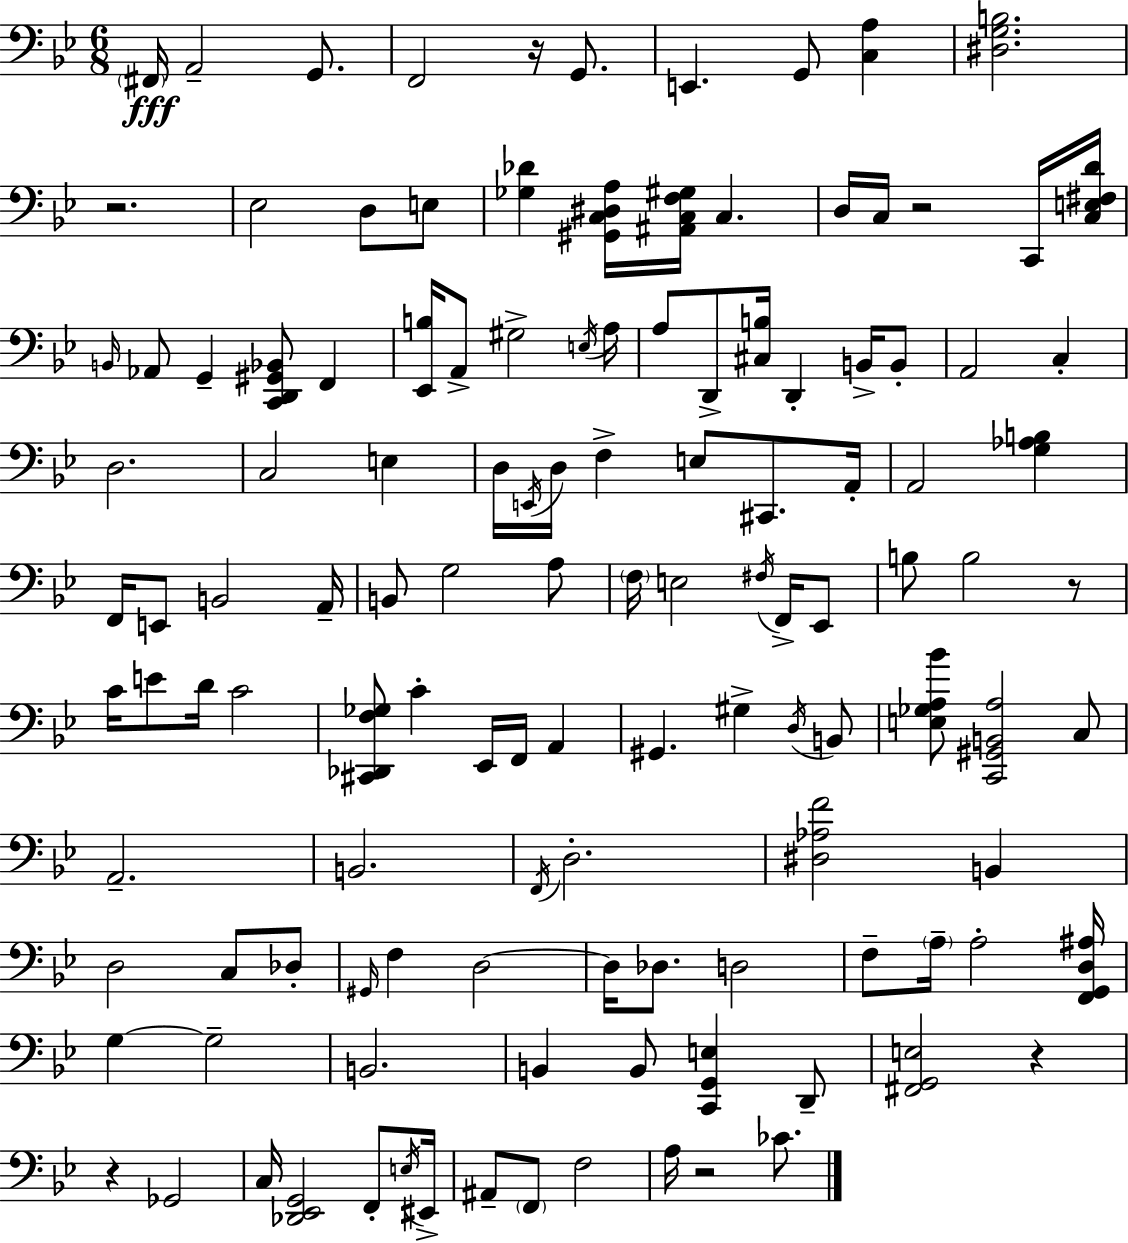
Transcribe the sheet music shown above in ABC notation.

X:1
T:
M:6/8
L:1/8
K:Bb clef=bass
!fff!^F,,/2 !tenuto!A,,4 G,,3/2 | F,,4 z/2 G,,3/2 | =E,,3 G,, [C,A,]2 | [^D,G,=B,]6 |
z6 | E,4 D, =E, | [_G,_D]2 [^G,,C,^D,A,]/2 [^A,,C,F,^G,]/2 C,3 | D,/2 C,/2 z4 C,,/2 [C,=E,^F,D]/2 |
{=B,,/2} _A,, !tenuto!G,,2 [C,,D,,^G,,_B,,] F,,2 | [E,,=B,]/2 !accent!A,, !accent!^G,4 {/=E,/2} A,/2 | A, !accent!D,, [^C,=B,]/2 .D,,2 !accent!=B,,/2 .=B,, | A,,4 .C,2 |
D,6 | C,4 =E,2 | D,/2 {/=E,,/2} D,/2 !accent!F,2 =E, ^C,,3/2 .A,,/2 | A,,4 [G,_A,=B,]2 |
F,,/2 =E,, =B,,4 !tenuto!A,,/2 | =B,, G,4 A, | F,/2 =E,4 {/^F,/2} !accent!=F,,/2 _E,, | =B, =B,4 z |
C/2 =E D/2 C4 | [^C,,_D,,F,_G,] .=C2 E,,/2 F,,/2 A,,2 | ^G,,3 !accent!^G,2 {/D,/2} =B,, | [=E,_G,A,B] [C,,^G,,=B,,A,]4 C, |
!tenuto!A,,6 | =B,,6 | {/F,,/2} .D,6 | [^D,_A,F]4 =B,,2 |
D,4 C, ._D, | {^G,,/2} F,2 D,4- | D,/2 _D,3/2 =D,4 | !tenuto!F, !tenuto!A,/2 .A,4 [F,,G,,D,^A,]/2 |
G,2- !tenuto!G,4 | =B,,6 | =B,,2 =B,, [C,,G,,=E,]2 !tenuto!D,, | [^F,,G,,=E,]4 z2 |
z2 _G,,4 | C,/2 [_D,,E,,G,,]4 .F,, {/=E,/2} !accent!^E,,/2 | !tenuto!^A,, F,, F,4 | A,/2 z4 _C3/2 |]